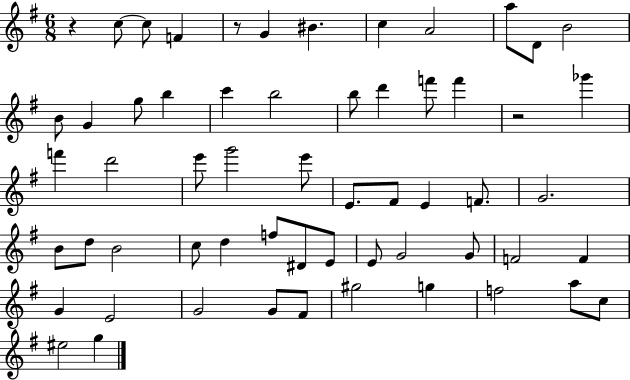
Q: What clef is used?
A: treble